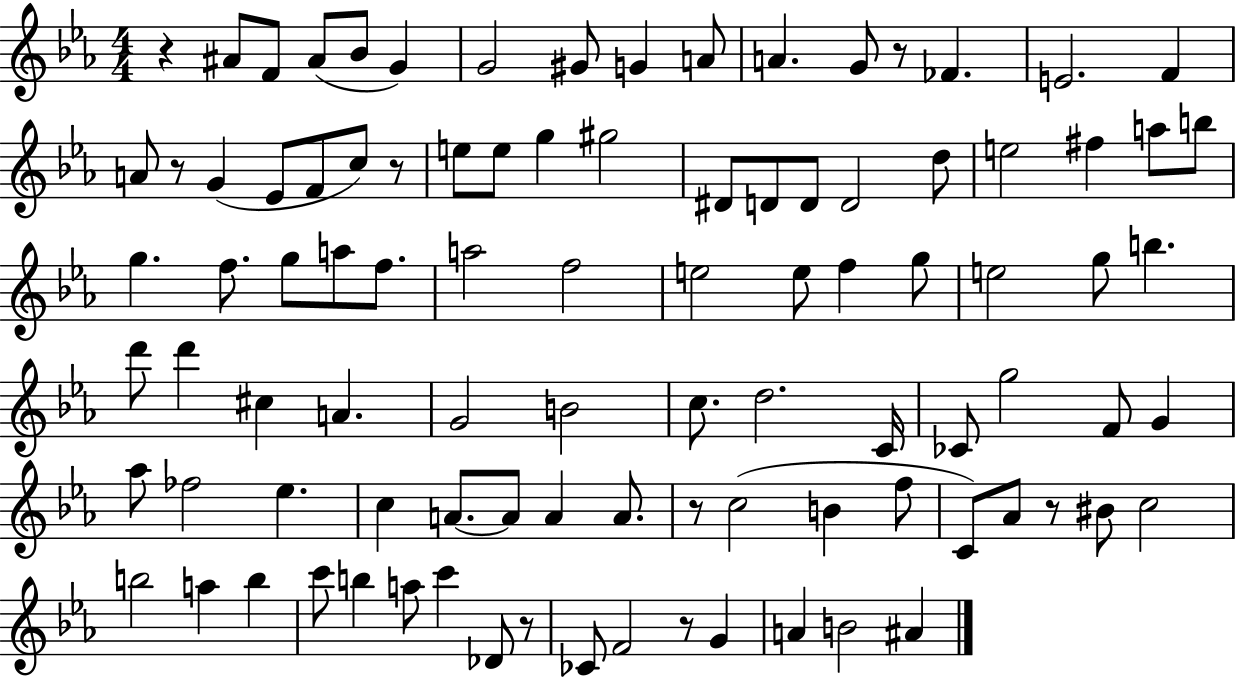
X:1
T:
M:4/4
L:1/8
K:Eb
z2 ^A F (^A B G2) | G4 ^G =G2 =A | =A3 G z _F3 | =E6 F2 |
=A z (G2 E F c) z | =e =e g2 ^g4 | ^D =D =D =D4 =d | =e4 ^f2 =a =b |
g3 f3/2 g =a f3/2 | =a4 f4 | =e4 =e f2 g | =e4 g =b3 |
d' d'2 ^c2 =A3 | G4 =B4 | c3/2 d6 C/2 | _C g4 F G2 |
a _f4 e3 | c2 =A3/2- =A =A2 =A3/2 | z (c4 =B2 f | C) A z ^B c4 |
=b4 =a2 =b2 | c' =b2 =a c'2 _D z | _C F4 z G2 | =A2 =B4 ^A2 |]